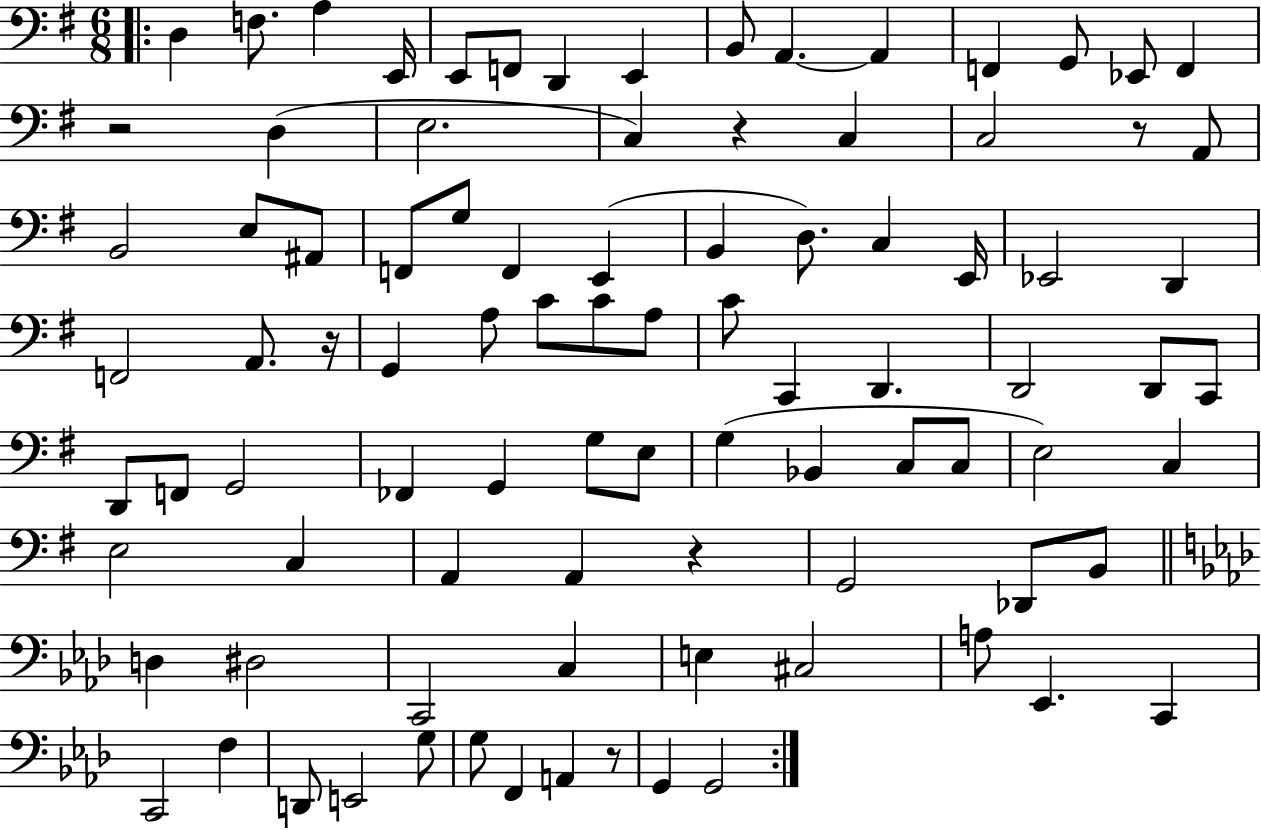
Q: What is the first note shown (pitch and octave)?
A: D3